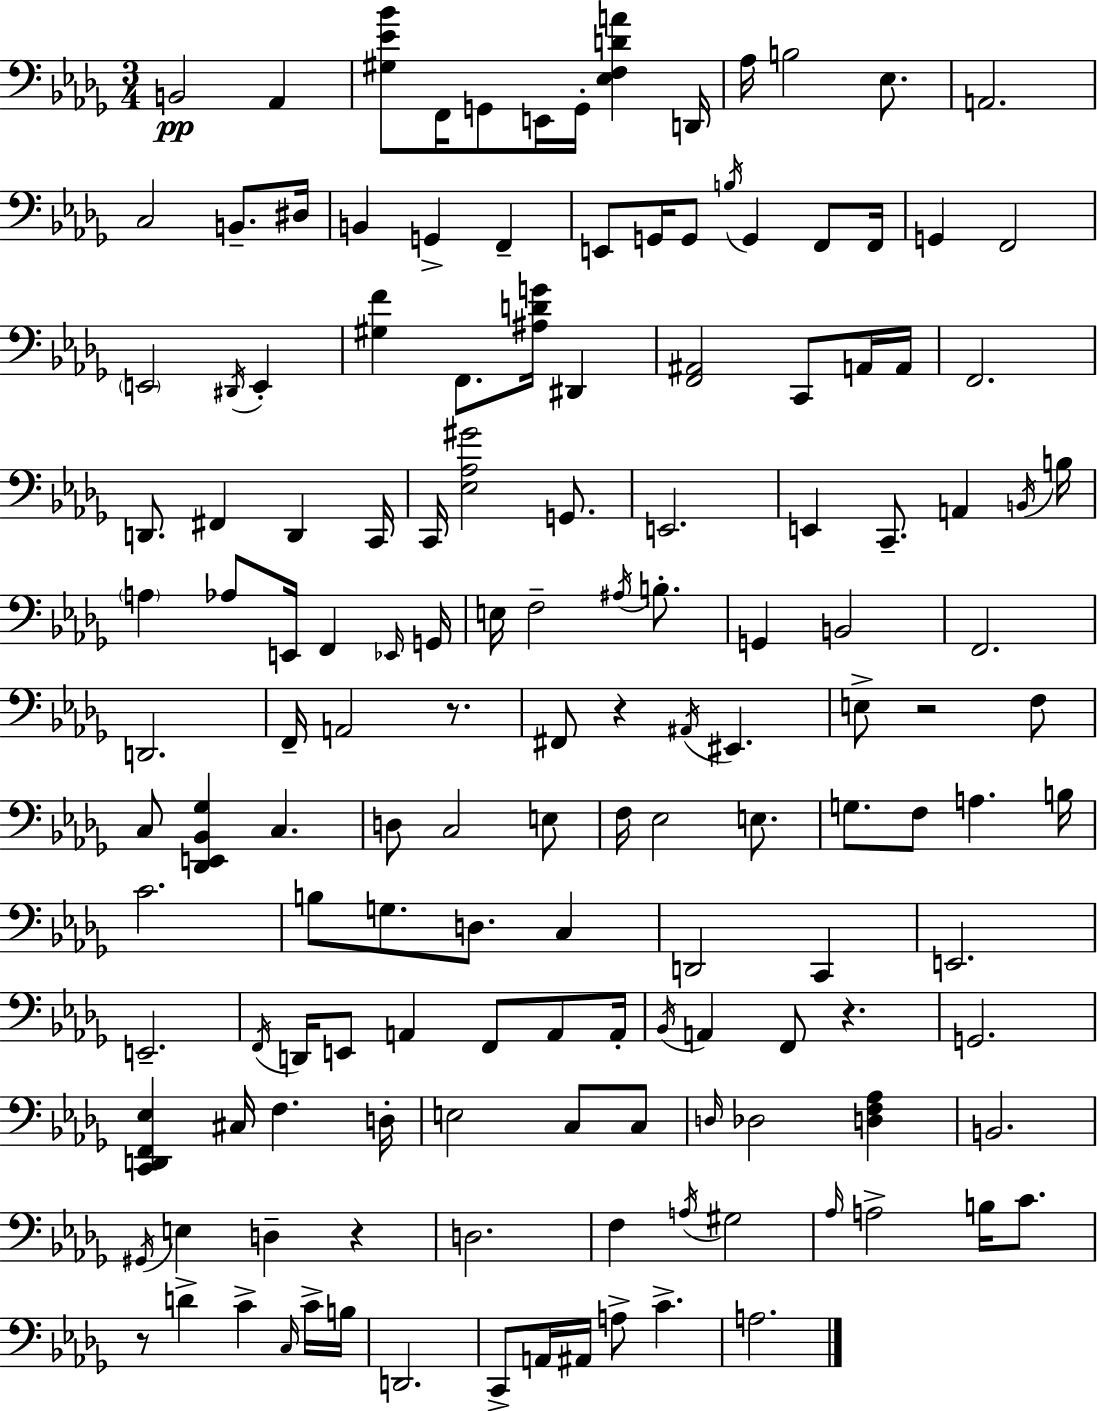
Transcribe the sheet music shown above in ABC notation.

X:1
T:
M:3/4
L:1/8
K:Bbm clef=bass
!pp!=B,,4 A,,2 | [^G,EB] F,,/2 =G,, =E,,/2 .=G,,/2 [_E,F,=D=A]2 =D,,/2 | A,/2 =B,4 E,3/2 | =A,,6 |
C,4 !tenuto!=B,,3/2 ^D,/2 | =B,,2 !accent!=G,,2 !tenuto!F,,2 | =E,, =G,,/2 =G,, {/=B,/2} =G,,2 F,, F,,/2 | =G,,2 F,,4 |
=E,,4 {/^D,,/2} .=E,,2 | [^G,F]2 F,,3/2 [^A,=D=G]/2 ^D,,2 | [F,,^A,,]4 C,, =A,,/2 =A,,/2 | F,,6 |
=D,,3/2 ^F,,2 =D,,2 C,,/2 | C,,/2 [E,A,^G]4 =G,,3/2 | =E,,6 | =E,,2 !tenuto!C,,3/2 =A,,2 {/=B,,/2} =B,/2 |
=A,2 _A, =E,,/2 F,,2 {_E,,/2} =G,,/2 | =E,/2 !tenuto!F,4 {/^A,/2} .=B,3/2 | =G,,2 =B,,4 | F,,6 |
=D,,6 | !tenuto!F,,/2 =A,,4 z3/2 | ^F,, z2 {/^A,,/2} ^E,,3 | !accent!=E, z4 F, |
C, [D,,=E,,B,,G,]2 C,3 | =D, C,4 =E, | F,/2 E,4 =E,3/2 | =G,3/2 F, =A,3 =B,/2 |
C6 | =B, =G,3/2 =D,3/2 C,2 | =D,,4 C,,2 | =E,,6 |
!tenuto!=E,,6 | {/F,,/2} =D,,/2 =E,, =A,,2 F,, =A,, .=A,,/2 | {/B,,/2} =A,,2 F,, z3 | =G,,6 |
[C,,=D,,F,,E,]2 ^C,/2 F,3 .=D,/2 | =E,4 C, C, | {=D,/2} _D,4 [=D,F,A,]2 | =B,,6 |
{/^G,,/2} =E,2 !tenuto!=D,2 z2 | =D,6 | F,2 {/=A,/2} ^G,4 | {A,/2} !accent!=A,4 =B,/2 C3/2 |
z !accent!=D2 !accent!C2 {C,/2} !accent!C/2 =B,/2 | =D,,6 | !accent!C,, =A,,/2 ^A,,/2 !accent!=A, !accent!C3 | =A,6 |]